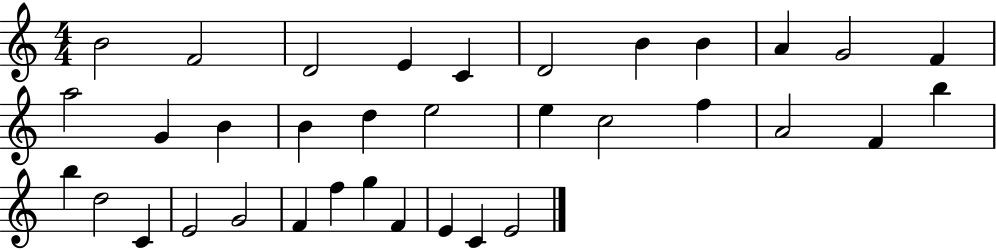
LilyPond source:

{
  \clef treble
  \numericTimeSignature
  \time 4/4
  \key c \major
  b'2 f'2 | d'2 e'4 c'4 | d'2 b'4 b'4 | a'4 g'2 f'4 | \break a''2 g'4 b'4 | b'4 d''4 e''2 | e''4 c''2 f''4 | a'2 f'4 b''4 | \break b''4 d''2 c'4 | e'2 g'2 | f'4 f''4 g''4 f'4 | e'4 c'4 e'2 | \break \bar "|."
}